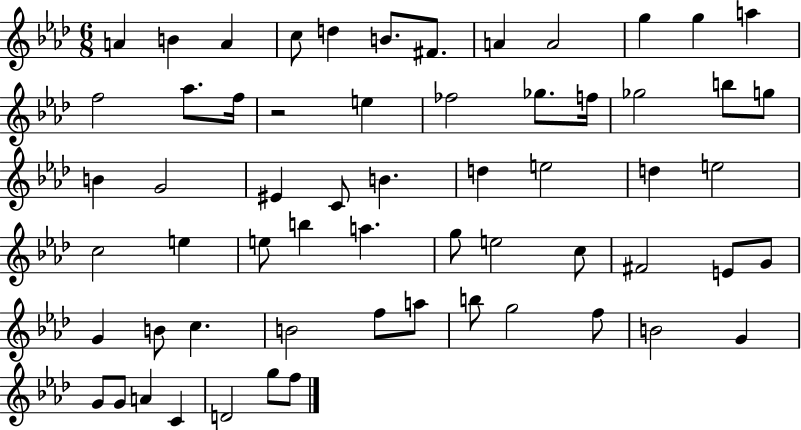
A4/q B4/q A4/q C5/e D5/q B4/e. F#4/e. A4/q A4/h G5/q G5/q A5/q F5/h Ab5/e. F5/s R/h E5/q Fb5/h Gb5/e. F5/s Gb5/h B5/e G5/e B4/q G4/h E#4/q C4/e B4/q. D5/q E5/h D5/q E5/h C5/h E5/q E5/e B5/q A5/q. G5/e E5/h C5/e F#4/h E4/e G4/e G4/q B4/e C5/q. B4/h F5/e A5/e B5/e G5/h F5/e B4/h G4/q G4/e G4/e A4/q C4/q D4/h G5/e F5/e